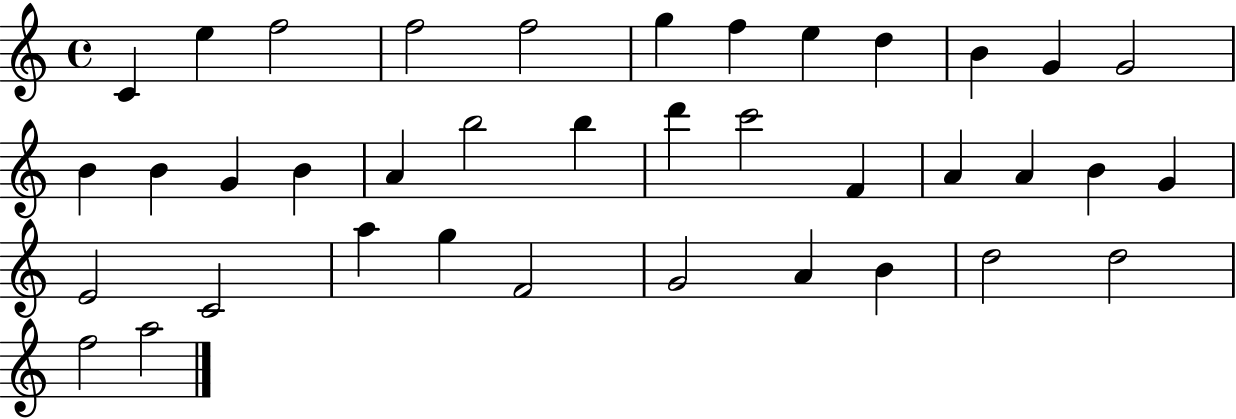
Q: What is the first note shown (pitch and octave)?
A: C4